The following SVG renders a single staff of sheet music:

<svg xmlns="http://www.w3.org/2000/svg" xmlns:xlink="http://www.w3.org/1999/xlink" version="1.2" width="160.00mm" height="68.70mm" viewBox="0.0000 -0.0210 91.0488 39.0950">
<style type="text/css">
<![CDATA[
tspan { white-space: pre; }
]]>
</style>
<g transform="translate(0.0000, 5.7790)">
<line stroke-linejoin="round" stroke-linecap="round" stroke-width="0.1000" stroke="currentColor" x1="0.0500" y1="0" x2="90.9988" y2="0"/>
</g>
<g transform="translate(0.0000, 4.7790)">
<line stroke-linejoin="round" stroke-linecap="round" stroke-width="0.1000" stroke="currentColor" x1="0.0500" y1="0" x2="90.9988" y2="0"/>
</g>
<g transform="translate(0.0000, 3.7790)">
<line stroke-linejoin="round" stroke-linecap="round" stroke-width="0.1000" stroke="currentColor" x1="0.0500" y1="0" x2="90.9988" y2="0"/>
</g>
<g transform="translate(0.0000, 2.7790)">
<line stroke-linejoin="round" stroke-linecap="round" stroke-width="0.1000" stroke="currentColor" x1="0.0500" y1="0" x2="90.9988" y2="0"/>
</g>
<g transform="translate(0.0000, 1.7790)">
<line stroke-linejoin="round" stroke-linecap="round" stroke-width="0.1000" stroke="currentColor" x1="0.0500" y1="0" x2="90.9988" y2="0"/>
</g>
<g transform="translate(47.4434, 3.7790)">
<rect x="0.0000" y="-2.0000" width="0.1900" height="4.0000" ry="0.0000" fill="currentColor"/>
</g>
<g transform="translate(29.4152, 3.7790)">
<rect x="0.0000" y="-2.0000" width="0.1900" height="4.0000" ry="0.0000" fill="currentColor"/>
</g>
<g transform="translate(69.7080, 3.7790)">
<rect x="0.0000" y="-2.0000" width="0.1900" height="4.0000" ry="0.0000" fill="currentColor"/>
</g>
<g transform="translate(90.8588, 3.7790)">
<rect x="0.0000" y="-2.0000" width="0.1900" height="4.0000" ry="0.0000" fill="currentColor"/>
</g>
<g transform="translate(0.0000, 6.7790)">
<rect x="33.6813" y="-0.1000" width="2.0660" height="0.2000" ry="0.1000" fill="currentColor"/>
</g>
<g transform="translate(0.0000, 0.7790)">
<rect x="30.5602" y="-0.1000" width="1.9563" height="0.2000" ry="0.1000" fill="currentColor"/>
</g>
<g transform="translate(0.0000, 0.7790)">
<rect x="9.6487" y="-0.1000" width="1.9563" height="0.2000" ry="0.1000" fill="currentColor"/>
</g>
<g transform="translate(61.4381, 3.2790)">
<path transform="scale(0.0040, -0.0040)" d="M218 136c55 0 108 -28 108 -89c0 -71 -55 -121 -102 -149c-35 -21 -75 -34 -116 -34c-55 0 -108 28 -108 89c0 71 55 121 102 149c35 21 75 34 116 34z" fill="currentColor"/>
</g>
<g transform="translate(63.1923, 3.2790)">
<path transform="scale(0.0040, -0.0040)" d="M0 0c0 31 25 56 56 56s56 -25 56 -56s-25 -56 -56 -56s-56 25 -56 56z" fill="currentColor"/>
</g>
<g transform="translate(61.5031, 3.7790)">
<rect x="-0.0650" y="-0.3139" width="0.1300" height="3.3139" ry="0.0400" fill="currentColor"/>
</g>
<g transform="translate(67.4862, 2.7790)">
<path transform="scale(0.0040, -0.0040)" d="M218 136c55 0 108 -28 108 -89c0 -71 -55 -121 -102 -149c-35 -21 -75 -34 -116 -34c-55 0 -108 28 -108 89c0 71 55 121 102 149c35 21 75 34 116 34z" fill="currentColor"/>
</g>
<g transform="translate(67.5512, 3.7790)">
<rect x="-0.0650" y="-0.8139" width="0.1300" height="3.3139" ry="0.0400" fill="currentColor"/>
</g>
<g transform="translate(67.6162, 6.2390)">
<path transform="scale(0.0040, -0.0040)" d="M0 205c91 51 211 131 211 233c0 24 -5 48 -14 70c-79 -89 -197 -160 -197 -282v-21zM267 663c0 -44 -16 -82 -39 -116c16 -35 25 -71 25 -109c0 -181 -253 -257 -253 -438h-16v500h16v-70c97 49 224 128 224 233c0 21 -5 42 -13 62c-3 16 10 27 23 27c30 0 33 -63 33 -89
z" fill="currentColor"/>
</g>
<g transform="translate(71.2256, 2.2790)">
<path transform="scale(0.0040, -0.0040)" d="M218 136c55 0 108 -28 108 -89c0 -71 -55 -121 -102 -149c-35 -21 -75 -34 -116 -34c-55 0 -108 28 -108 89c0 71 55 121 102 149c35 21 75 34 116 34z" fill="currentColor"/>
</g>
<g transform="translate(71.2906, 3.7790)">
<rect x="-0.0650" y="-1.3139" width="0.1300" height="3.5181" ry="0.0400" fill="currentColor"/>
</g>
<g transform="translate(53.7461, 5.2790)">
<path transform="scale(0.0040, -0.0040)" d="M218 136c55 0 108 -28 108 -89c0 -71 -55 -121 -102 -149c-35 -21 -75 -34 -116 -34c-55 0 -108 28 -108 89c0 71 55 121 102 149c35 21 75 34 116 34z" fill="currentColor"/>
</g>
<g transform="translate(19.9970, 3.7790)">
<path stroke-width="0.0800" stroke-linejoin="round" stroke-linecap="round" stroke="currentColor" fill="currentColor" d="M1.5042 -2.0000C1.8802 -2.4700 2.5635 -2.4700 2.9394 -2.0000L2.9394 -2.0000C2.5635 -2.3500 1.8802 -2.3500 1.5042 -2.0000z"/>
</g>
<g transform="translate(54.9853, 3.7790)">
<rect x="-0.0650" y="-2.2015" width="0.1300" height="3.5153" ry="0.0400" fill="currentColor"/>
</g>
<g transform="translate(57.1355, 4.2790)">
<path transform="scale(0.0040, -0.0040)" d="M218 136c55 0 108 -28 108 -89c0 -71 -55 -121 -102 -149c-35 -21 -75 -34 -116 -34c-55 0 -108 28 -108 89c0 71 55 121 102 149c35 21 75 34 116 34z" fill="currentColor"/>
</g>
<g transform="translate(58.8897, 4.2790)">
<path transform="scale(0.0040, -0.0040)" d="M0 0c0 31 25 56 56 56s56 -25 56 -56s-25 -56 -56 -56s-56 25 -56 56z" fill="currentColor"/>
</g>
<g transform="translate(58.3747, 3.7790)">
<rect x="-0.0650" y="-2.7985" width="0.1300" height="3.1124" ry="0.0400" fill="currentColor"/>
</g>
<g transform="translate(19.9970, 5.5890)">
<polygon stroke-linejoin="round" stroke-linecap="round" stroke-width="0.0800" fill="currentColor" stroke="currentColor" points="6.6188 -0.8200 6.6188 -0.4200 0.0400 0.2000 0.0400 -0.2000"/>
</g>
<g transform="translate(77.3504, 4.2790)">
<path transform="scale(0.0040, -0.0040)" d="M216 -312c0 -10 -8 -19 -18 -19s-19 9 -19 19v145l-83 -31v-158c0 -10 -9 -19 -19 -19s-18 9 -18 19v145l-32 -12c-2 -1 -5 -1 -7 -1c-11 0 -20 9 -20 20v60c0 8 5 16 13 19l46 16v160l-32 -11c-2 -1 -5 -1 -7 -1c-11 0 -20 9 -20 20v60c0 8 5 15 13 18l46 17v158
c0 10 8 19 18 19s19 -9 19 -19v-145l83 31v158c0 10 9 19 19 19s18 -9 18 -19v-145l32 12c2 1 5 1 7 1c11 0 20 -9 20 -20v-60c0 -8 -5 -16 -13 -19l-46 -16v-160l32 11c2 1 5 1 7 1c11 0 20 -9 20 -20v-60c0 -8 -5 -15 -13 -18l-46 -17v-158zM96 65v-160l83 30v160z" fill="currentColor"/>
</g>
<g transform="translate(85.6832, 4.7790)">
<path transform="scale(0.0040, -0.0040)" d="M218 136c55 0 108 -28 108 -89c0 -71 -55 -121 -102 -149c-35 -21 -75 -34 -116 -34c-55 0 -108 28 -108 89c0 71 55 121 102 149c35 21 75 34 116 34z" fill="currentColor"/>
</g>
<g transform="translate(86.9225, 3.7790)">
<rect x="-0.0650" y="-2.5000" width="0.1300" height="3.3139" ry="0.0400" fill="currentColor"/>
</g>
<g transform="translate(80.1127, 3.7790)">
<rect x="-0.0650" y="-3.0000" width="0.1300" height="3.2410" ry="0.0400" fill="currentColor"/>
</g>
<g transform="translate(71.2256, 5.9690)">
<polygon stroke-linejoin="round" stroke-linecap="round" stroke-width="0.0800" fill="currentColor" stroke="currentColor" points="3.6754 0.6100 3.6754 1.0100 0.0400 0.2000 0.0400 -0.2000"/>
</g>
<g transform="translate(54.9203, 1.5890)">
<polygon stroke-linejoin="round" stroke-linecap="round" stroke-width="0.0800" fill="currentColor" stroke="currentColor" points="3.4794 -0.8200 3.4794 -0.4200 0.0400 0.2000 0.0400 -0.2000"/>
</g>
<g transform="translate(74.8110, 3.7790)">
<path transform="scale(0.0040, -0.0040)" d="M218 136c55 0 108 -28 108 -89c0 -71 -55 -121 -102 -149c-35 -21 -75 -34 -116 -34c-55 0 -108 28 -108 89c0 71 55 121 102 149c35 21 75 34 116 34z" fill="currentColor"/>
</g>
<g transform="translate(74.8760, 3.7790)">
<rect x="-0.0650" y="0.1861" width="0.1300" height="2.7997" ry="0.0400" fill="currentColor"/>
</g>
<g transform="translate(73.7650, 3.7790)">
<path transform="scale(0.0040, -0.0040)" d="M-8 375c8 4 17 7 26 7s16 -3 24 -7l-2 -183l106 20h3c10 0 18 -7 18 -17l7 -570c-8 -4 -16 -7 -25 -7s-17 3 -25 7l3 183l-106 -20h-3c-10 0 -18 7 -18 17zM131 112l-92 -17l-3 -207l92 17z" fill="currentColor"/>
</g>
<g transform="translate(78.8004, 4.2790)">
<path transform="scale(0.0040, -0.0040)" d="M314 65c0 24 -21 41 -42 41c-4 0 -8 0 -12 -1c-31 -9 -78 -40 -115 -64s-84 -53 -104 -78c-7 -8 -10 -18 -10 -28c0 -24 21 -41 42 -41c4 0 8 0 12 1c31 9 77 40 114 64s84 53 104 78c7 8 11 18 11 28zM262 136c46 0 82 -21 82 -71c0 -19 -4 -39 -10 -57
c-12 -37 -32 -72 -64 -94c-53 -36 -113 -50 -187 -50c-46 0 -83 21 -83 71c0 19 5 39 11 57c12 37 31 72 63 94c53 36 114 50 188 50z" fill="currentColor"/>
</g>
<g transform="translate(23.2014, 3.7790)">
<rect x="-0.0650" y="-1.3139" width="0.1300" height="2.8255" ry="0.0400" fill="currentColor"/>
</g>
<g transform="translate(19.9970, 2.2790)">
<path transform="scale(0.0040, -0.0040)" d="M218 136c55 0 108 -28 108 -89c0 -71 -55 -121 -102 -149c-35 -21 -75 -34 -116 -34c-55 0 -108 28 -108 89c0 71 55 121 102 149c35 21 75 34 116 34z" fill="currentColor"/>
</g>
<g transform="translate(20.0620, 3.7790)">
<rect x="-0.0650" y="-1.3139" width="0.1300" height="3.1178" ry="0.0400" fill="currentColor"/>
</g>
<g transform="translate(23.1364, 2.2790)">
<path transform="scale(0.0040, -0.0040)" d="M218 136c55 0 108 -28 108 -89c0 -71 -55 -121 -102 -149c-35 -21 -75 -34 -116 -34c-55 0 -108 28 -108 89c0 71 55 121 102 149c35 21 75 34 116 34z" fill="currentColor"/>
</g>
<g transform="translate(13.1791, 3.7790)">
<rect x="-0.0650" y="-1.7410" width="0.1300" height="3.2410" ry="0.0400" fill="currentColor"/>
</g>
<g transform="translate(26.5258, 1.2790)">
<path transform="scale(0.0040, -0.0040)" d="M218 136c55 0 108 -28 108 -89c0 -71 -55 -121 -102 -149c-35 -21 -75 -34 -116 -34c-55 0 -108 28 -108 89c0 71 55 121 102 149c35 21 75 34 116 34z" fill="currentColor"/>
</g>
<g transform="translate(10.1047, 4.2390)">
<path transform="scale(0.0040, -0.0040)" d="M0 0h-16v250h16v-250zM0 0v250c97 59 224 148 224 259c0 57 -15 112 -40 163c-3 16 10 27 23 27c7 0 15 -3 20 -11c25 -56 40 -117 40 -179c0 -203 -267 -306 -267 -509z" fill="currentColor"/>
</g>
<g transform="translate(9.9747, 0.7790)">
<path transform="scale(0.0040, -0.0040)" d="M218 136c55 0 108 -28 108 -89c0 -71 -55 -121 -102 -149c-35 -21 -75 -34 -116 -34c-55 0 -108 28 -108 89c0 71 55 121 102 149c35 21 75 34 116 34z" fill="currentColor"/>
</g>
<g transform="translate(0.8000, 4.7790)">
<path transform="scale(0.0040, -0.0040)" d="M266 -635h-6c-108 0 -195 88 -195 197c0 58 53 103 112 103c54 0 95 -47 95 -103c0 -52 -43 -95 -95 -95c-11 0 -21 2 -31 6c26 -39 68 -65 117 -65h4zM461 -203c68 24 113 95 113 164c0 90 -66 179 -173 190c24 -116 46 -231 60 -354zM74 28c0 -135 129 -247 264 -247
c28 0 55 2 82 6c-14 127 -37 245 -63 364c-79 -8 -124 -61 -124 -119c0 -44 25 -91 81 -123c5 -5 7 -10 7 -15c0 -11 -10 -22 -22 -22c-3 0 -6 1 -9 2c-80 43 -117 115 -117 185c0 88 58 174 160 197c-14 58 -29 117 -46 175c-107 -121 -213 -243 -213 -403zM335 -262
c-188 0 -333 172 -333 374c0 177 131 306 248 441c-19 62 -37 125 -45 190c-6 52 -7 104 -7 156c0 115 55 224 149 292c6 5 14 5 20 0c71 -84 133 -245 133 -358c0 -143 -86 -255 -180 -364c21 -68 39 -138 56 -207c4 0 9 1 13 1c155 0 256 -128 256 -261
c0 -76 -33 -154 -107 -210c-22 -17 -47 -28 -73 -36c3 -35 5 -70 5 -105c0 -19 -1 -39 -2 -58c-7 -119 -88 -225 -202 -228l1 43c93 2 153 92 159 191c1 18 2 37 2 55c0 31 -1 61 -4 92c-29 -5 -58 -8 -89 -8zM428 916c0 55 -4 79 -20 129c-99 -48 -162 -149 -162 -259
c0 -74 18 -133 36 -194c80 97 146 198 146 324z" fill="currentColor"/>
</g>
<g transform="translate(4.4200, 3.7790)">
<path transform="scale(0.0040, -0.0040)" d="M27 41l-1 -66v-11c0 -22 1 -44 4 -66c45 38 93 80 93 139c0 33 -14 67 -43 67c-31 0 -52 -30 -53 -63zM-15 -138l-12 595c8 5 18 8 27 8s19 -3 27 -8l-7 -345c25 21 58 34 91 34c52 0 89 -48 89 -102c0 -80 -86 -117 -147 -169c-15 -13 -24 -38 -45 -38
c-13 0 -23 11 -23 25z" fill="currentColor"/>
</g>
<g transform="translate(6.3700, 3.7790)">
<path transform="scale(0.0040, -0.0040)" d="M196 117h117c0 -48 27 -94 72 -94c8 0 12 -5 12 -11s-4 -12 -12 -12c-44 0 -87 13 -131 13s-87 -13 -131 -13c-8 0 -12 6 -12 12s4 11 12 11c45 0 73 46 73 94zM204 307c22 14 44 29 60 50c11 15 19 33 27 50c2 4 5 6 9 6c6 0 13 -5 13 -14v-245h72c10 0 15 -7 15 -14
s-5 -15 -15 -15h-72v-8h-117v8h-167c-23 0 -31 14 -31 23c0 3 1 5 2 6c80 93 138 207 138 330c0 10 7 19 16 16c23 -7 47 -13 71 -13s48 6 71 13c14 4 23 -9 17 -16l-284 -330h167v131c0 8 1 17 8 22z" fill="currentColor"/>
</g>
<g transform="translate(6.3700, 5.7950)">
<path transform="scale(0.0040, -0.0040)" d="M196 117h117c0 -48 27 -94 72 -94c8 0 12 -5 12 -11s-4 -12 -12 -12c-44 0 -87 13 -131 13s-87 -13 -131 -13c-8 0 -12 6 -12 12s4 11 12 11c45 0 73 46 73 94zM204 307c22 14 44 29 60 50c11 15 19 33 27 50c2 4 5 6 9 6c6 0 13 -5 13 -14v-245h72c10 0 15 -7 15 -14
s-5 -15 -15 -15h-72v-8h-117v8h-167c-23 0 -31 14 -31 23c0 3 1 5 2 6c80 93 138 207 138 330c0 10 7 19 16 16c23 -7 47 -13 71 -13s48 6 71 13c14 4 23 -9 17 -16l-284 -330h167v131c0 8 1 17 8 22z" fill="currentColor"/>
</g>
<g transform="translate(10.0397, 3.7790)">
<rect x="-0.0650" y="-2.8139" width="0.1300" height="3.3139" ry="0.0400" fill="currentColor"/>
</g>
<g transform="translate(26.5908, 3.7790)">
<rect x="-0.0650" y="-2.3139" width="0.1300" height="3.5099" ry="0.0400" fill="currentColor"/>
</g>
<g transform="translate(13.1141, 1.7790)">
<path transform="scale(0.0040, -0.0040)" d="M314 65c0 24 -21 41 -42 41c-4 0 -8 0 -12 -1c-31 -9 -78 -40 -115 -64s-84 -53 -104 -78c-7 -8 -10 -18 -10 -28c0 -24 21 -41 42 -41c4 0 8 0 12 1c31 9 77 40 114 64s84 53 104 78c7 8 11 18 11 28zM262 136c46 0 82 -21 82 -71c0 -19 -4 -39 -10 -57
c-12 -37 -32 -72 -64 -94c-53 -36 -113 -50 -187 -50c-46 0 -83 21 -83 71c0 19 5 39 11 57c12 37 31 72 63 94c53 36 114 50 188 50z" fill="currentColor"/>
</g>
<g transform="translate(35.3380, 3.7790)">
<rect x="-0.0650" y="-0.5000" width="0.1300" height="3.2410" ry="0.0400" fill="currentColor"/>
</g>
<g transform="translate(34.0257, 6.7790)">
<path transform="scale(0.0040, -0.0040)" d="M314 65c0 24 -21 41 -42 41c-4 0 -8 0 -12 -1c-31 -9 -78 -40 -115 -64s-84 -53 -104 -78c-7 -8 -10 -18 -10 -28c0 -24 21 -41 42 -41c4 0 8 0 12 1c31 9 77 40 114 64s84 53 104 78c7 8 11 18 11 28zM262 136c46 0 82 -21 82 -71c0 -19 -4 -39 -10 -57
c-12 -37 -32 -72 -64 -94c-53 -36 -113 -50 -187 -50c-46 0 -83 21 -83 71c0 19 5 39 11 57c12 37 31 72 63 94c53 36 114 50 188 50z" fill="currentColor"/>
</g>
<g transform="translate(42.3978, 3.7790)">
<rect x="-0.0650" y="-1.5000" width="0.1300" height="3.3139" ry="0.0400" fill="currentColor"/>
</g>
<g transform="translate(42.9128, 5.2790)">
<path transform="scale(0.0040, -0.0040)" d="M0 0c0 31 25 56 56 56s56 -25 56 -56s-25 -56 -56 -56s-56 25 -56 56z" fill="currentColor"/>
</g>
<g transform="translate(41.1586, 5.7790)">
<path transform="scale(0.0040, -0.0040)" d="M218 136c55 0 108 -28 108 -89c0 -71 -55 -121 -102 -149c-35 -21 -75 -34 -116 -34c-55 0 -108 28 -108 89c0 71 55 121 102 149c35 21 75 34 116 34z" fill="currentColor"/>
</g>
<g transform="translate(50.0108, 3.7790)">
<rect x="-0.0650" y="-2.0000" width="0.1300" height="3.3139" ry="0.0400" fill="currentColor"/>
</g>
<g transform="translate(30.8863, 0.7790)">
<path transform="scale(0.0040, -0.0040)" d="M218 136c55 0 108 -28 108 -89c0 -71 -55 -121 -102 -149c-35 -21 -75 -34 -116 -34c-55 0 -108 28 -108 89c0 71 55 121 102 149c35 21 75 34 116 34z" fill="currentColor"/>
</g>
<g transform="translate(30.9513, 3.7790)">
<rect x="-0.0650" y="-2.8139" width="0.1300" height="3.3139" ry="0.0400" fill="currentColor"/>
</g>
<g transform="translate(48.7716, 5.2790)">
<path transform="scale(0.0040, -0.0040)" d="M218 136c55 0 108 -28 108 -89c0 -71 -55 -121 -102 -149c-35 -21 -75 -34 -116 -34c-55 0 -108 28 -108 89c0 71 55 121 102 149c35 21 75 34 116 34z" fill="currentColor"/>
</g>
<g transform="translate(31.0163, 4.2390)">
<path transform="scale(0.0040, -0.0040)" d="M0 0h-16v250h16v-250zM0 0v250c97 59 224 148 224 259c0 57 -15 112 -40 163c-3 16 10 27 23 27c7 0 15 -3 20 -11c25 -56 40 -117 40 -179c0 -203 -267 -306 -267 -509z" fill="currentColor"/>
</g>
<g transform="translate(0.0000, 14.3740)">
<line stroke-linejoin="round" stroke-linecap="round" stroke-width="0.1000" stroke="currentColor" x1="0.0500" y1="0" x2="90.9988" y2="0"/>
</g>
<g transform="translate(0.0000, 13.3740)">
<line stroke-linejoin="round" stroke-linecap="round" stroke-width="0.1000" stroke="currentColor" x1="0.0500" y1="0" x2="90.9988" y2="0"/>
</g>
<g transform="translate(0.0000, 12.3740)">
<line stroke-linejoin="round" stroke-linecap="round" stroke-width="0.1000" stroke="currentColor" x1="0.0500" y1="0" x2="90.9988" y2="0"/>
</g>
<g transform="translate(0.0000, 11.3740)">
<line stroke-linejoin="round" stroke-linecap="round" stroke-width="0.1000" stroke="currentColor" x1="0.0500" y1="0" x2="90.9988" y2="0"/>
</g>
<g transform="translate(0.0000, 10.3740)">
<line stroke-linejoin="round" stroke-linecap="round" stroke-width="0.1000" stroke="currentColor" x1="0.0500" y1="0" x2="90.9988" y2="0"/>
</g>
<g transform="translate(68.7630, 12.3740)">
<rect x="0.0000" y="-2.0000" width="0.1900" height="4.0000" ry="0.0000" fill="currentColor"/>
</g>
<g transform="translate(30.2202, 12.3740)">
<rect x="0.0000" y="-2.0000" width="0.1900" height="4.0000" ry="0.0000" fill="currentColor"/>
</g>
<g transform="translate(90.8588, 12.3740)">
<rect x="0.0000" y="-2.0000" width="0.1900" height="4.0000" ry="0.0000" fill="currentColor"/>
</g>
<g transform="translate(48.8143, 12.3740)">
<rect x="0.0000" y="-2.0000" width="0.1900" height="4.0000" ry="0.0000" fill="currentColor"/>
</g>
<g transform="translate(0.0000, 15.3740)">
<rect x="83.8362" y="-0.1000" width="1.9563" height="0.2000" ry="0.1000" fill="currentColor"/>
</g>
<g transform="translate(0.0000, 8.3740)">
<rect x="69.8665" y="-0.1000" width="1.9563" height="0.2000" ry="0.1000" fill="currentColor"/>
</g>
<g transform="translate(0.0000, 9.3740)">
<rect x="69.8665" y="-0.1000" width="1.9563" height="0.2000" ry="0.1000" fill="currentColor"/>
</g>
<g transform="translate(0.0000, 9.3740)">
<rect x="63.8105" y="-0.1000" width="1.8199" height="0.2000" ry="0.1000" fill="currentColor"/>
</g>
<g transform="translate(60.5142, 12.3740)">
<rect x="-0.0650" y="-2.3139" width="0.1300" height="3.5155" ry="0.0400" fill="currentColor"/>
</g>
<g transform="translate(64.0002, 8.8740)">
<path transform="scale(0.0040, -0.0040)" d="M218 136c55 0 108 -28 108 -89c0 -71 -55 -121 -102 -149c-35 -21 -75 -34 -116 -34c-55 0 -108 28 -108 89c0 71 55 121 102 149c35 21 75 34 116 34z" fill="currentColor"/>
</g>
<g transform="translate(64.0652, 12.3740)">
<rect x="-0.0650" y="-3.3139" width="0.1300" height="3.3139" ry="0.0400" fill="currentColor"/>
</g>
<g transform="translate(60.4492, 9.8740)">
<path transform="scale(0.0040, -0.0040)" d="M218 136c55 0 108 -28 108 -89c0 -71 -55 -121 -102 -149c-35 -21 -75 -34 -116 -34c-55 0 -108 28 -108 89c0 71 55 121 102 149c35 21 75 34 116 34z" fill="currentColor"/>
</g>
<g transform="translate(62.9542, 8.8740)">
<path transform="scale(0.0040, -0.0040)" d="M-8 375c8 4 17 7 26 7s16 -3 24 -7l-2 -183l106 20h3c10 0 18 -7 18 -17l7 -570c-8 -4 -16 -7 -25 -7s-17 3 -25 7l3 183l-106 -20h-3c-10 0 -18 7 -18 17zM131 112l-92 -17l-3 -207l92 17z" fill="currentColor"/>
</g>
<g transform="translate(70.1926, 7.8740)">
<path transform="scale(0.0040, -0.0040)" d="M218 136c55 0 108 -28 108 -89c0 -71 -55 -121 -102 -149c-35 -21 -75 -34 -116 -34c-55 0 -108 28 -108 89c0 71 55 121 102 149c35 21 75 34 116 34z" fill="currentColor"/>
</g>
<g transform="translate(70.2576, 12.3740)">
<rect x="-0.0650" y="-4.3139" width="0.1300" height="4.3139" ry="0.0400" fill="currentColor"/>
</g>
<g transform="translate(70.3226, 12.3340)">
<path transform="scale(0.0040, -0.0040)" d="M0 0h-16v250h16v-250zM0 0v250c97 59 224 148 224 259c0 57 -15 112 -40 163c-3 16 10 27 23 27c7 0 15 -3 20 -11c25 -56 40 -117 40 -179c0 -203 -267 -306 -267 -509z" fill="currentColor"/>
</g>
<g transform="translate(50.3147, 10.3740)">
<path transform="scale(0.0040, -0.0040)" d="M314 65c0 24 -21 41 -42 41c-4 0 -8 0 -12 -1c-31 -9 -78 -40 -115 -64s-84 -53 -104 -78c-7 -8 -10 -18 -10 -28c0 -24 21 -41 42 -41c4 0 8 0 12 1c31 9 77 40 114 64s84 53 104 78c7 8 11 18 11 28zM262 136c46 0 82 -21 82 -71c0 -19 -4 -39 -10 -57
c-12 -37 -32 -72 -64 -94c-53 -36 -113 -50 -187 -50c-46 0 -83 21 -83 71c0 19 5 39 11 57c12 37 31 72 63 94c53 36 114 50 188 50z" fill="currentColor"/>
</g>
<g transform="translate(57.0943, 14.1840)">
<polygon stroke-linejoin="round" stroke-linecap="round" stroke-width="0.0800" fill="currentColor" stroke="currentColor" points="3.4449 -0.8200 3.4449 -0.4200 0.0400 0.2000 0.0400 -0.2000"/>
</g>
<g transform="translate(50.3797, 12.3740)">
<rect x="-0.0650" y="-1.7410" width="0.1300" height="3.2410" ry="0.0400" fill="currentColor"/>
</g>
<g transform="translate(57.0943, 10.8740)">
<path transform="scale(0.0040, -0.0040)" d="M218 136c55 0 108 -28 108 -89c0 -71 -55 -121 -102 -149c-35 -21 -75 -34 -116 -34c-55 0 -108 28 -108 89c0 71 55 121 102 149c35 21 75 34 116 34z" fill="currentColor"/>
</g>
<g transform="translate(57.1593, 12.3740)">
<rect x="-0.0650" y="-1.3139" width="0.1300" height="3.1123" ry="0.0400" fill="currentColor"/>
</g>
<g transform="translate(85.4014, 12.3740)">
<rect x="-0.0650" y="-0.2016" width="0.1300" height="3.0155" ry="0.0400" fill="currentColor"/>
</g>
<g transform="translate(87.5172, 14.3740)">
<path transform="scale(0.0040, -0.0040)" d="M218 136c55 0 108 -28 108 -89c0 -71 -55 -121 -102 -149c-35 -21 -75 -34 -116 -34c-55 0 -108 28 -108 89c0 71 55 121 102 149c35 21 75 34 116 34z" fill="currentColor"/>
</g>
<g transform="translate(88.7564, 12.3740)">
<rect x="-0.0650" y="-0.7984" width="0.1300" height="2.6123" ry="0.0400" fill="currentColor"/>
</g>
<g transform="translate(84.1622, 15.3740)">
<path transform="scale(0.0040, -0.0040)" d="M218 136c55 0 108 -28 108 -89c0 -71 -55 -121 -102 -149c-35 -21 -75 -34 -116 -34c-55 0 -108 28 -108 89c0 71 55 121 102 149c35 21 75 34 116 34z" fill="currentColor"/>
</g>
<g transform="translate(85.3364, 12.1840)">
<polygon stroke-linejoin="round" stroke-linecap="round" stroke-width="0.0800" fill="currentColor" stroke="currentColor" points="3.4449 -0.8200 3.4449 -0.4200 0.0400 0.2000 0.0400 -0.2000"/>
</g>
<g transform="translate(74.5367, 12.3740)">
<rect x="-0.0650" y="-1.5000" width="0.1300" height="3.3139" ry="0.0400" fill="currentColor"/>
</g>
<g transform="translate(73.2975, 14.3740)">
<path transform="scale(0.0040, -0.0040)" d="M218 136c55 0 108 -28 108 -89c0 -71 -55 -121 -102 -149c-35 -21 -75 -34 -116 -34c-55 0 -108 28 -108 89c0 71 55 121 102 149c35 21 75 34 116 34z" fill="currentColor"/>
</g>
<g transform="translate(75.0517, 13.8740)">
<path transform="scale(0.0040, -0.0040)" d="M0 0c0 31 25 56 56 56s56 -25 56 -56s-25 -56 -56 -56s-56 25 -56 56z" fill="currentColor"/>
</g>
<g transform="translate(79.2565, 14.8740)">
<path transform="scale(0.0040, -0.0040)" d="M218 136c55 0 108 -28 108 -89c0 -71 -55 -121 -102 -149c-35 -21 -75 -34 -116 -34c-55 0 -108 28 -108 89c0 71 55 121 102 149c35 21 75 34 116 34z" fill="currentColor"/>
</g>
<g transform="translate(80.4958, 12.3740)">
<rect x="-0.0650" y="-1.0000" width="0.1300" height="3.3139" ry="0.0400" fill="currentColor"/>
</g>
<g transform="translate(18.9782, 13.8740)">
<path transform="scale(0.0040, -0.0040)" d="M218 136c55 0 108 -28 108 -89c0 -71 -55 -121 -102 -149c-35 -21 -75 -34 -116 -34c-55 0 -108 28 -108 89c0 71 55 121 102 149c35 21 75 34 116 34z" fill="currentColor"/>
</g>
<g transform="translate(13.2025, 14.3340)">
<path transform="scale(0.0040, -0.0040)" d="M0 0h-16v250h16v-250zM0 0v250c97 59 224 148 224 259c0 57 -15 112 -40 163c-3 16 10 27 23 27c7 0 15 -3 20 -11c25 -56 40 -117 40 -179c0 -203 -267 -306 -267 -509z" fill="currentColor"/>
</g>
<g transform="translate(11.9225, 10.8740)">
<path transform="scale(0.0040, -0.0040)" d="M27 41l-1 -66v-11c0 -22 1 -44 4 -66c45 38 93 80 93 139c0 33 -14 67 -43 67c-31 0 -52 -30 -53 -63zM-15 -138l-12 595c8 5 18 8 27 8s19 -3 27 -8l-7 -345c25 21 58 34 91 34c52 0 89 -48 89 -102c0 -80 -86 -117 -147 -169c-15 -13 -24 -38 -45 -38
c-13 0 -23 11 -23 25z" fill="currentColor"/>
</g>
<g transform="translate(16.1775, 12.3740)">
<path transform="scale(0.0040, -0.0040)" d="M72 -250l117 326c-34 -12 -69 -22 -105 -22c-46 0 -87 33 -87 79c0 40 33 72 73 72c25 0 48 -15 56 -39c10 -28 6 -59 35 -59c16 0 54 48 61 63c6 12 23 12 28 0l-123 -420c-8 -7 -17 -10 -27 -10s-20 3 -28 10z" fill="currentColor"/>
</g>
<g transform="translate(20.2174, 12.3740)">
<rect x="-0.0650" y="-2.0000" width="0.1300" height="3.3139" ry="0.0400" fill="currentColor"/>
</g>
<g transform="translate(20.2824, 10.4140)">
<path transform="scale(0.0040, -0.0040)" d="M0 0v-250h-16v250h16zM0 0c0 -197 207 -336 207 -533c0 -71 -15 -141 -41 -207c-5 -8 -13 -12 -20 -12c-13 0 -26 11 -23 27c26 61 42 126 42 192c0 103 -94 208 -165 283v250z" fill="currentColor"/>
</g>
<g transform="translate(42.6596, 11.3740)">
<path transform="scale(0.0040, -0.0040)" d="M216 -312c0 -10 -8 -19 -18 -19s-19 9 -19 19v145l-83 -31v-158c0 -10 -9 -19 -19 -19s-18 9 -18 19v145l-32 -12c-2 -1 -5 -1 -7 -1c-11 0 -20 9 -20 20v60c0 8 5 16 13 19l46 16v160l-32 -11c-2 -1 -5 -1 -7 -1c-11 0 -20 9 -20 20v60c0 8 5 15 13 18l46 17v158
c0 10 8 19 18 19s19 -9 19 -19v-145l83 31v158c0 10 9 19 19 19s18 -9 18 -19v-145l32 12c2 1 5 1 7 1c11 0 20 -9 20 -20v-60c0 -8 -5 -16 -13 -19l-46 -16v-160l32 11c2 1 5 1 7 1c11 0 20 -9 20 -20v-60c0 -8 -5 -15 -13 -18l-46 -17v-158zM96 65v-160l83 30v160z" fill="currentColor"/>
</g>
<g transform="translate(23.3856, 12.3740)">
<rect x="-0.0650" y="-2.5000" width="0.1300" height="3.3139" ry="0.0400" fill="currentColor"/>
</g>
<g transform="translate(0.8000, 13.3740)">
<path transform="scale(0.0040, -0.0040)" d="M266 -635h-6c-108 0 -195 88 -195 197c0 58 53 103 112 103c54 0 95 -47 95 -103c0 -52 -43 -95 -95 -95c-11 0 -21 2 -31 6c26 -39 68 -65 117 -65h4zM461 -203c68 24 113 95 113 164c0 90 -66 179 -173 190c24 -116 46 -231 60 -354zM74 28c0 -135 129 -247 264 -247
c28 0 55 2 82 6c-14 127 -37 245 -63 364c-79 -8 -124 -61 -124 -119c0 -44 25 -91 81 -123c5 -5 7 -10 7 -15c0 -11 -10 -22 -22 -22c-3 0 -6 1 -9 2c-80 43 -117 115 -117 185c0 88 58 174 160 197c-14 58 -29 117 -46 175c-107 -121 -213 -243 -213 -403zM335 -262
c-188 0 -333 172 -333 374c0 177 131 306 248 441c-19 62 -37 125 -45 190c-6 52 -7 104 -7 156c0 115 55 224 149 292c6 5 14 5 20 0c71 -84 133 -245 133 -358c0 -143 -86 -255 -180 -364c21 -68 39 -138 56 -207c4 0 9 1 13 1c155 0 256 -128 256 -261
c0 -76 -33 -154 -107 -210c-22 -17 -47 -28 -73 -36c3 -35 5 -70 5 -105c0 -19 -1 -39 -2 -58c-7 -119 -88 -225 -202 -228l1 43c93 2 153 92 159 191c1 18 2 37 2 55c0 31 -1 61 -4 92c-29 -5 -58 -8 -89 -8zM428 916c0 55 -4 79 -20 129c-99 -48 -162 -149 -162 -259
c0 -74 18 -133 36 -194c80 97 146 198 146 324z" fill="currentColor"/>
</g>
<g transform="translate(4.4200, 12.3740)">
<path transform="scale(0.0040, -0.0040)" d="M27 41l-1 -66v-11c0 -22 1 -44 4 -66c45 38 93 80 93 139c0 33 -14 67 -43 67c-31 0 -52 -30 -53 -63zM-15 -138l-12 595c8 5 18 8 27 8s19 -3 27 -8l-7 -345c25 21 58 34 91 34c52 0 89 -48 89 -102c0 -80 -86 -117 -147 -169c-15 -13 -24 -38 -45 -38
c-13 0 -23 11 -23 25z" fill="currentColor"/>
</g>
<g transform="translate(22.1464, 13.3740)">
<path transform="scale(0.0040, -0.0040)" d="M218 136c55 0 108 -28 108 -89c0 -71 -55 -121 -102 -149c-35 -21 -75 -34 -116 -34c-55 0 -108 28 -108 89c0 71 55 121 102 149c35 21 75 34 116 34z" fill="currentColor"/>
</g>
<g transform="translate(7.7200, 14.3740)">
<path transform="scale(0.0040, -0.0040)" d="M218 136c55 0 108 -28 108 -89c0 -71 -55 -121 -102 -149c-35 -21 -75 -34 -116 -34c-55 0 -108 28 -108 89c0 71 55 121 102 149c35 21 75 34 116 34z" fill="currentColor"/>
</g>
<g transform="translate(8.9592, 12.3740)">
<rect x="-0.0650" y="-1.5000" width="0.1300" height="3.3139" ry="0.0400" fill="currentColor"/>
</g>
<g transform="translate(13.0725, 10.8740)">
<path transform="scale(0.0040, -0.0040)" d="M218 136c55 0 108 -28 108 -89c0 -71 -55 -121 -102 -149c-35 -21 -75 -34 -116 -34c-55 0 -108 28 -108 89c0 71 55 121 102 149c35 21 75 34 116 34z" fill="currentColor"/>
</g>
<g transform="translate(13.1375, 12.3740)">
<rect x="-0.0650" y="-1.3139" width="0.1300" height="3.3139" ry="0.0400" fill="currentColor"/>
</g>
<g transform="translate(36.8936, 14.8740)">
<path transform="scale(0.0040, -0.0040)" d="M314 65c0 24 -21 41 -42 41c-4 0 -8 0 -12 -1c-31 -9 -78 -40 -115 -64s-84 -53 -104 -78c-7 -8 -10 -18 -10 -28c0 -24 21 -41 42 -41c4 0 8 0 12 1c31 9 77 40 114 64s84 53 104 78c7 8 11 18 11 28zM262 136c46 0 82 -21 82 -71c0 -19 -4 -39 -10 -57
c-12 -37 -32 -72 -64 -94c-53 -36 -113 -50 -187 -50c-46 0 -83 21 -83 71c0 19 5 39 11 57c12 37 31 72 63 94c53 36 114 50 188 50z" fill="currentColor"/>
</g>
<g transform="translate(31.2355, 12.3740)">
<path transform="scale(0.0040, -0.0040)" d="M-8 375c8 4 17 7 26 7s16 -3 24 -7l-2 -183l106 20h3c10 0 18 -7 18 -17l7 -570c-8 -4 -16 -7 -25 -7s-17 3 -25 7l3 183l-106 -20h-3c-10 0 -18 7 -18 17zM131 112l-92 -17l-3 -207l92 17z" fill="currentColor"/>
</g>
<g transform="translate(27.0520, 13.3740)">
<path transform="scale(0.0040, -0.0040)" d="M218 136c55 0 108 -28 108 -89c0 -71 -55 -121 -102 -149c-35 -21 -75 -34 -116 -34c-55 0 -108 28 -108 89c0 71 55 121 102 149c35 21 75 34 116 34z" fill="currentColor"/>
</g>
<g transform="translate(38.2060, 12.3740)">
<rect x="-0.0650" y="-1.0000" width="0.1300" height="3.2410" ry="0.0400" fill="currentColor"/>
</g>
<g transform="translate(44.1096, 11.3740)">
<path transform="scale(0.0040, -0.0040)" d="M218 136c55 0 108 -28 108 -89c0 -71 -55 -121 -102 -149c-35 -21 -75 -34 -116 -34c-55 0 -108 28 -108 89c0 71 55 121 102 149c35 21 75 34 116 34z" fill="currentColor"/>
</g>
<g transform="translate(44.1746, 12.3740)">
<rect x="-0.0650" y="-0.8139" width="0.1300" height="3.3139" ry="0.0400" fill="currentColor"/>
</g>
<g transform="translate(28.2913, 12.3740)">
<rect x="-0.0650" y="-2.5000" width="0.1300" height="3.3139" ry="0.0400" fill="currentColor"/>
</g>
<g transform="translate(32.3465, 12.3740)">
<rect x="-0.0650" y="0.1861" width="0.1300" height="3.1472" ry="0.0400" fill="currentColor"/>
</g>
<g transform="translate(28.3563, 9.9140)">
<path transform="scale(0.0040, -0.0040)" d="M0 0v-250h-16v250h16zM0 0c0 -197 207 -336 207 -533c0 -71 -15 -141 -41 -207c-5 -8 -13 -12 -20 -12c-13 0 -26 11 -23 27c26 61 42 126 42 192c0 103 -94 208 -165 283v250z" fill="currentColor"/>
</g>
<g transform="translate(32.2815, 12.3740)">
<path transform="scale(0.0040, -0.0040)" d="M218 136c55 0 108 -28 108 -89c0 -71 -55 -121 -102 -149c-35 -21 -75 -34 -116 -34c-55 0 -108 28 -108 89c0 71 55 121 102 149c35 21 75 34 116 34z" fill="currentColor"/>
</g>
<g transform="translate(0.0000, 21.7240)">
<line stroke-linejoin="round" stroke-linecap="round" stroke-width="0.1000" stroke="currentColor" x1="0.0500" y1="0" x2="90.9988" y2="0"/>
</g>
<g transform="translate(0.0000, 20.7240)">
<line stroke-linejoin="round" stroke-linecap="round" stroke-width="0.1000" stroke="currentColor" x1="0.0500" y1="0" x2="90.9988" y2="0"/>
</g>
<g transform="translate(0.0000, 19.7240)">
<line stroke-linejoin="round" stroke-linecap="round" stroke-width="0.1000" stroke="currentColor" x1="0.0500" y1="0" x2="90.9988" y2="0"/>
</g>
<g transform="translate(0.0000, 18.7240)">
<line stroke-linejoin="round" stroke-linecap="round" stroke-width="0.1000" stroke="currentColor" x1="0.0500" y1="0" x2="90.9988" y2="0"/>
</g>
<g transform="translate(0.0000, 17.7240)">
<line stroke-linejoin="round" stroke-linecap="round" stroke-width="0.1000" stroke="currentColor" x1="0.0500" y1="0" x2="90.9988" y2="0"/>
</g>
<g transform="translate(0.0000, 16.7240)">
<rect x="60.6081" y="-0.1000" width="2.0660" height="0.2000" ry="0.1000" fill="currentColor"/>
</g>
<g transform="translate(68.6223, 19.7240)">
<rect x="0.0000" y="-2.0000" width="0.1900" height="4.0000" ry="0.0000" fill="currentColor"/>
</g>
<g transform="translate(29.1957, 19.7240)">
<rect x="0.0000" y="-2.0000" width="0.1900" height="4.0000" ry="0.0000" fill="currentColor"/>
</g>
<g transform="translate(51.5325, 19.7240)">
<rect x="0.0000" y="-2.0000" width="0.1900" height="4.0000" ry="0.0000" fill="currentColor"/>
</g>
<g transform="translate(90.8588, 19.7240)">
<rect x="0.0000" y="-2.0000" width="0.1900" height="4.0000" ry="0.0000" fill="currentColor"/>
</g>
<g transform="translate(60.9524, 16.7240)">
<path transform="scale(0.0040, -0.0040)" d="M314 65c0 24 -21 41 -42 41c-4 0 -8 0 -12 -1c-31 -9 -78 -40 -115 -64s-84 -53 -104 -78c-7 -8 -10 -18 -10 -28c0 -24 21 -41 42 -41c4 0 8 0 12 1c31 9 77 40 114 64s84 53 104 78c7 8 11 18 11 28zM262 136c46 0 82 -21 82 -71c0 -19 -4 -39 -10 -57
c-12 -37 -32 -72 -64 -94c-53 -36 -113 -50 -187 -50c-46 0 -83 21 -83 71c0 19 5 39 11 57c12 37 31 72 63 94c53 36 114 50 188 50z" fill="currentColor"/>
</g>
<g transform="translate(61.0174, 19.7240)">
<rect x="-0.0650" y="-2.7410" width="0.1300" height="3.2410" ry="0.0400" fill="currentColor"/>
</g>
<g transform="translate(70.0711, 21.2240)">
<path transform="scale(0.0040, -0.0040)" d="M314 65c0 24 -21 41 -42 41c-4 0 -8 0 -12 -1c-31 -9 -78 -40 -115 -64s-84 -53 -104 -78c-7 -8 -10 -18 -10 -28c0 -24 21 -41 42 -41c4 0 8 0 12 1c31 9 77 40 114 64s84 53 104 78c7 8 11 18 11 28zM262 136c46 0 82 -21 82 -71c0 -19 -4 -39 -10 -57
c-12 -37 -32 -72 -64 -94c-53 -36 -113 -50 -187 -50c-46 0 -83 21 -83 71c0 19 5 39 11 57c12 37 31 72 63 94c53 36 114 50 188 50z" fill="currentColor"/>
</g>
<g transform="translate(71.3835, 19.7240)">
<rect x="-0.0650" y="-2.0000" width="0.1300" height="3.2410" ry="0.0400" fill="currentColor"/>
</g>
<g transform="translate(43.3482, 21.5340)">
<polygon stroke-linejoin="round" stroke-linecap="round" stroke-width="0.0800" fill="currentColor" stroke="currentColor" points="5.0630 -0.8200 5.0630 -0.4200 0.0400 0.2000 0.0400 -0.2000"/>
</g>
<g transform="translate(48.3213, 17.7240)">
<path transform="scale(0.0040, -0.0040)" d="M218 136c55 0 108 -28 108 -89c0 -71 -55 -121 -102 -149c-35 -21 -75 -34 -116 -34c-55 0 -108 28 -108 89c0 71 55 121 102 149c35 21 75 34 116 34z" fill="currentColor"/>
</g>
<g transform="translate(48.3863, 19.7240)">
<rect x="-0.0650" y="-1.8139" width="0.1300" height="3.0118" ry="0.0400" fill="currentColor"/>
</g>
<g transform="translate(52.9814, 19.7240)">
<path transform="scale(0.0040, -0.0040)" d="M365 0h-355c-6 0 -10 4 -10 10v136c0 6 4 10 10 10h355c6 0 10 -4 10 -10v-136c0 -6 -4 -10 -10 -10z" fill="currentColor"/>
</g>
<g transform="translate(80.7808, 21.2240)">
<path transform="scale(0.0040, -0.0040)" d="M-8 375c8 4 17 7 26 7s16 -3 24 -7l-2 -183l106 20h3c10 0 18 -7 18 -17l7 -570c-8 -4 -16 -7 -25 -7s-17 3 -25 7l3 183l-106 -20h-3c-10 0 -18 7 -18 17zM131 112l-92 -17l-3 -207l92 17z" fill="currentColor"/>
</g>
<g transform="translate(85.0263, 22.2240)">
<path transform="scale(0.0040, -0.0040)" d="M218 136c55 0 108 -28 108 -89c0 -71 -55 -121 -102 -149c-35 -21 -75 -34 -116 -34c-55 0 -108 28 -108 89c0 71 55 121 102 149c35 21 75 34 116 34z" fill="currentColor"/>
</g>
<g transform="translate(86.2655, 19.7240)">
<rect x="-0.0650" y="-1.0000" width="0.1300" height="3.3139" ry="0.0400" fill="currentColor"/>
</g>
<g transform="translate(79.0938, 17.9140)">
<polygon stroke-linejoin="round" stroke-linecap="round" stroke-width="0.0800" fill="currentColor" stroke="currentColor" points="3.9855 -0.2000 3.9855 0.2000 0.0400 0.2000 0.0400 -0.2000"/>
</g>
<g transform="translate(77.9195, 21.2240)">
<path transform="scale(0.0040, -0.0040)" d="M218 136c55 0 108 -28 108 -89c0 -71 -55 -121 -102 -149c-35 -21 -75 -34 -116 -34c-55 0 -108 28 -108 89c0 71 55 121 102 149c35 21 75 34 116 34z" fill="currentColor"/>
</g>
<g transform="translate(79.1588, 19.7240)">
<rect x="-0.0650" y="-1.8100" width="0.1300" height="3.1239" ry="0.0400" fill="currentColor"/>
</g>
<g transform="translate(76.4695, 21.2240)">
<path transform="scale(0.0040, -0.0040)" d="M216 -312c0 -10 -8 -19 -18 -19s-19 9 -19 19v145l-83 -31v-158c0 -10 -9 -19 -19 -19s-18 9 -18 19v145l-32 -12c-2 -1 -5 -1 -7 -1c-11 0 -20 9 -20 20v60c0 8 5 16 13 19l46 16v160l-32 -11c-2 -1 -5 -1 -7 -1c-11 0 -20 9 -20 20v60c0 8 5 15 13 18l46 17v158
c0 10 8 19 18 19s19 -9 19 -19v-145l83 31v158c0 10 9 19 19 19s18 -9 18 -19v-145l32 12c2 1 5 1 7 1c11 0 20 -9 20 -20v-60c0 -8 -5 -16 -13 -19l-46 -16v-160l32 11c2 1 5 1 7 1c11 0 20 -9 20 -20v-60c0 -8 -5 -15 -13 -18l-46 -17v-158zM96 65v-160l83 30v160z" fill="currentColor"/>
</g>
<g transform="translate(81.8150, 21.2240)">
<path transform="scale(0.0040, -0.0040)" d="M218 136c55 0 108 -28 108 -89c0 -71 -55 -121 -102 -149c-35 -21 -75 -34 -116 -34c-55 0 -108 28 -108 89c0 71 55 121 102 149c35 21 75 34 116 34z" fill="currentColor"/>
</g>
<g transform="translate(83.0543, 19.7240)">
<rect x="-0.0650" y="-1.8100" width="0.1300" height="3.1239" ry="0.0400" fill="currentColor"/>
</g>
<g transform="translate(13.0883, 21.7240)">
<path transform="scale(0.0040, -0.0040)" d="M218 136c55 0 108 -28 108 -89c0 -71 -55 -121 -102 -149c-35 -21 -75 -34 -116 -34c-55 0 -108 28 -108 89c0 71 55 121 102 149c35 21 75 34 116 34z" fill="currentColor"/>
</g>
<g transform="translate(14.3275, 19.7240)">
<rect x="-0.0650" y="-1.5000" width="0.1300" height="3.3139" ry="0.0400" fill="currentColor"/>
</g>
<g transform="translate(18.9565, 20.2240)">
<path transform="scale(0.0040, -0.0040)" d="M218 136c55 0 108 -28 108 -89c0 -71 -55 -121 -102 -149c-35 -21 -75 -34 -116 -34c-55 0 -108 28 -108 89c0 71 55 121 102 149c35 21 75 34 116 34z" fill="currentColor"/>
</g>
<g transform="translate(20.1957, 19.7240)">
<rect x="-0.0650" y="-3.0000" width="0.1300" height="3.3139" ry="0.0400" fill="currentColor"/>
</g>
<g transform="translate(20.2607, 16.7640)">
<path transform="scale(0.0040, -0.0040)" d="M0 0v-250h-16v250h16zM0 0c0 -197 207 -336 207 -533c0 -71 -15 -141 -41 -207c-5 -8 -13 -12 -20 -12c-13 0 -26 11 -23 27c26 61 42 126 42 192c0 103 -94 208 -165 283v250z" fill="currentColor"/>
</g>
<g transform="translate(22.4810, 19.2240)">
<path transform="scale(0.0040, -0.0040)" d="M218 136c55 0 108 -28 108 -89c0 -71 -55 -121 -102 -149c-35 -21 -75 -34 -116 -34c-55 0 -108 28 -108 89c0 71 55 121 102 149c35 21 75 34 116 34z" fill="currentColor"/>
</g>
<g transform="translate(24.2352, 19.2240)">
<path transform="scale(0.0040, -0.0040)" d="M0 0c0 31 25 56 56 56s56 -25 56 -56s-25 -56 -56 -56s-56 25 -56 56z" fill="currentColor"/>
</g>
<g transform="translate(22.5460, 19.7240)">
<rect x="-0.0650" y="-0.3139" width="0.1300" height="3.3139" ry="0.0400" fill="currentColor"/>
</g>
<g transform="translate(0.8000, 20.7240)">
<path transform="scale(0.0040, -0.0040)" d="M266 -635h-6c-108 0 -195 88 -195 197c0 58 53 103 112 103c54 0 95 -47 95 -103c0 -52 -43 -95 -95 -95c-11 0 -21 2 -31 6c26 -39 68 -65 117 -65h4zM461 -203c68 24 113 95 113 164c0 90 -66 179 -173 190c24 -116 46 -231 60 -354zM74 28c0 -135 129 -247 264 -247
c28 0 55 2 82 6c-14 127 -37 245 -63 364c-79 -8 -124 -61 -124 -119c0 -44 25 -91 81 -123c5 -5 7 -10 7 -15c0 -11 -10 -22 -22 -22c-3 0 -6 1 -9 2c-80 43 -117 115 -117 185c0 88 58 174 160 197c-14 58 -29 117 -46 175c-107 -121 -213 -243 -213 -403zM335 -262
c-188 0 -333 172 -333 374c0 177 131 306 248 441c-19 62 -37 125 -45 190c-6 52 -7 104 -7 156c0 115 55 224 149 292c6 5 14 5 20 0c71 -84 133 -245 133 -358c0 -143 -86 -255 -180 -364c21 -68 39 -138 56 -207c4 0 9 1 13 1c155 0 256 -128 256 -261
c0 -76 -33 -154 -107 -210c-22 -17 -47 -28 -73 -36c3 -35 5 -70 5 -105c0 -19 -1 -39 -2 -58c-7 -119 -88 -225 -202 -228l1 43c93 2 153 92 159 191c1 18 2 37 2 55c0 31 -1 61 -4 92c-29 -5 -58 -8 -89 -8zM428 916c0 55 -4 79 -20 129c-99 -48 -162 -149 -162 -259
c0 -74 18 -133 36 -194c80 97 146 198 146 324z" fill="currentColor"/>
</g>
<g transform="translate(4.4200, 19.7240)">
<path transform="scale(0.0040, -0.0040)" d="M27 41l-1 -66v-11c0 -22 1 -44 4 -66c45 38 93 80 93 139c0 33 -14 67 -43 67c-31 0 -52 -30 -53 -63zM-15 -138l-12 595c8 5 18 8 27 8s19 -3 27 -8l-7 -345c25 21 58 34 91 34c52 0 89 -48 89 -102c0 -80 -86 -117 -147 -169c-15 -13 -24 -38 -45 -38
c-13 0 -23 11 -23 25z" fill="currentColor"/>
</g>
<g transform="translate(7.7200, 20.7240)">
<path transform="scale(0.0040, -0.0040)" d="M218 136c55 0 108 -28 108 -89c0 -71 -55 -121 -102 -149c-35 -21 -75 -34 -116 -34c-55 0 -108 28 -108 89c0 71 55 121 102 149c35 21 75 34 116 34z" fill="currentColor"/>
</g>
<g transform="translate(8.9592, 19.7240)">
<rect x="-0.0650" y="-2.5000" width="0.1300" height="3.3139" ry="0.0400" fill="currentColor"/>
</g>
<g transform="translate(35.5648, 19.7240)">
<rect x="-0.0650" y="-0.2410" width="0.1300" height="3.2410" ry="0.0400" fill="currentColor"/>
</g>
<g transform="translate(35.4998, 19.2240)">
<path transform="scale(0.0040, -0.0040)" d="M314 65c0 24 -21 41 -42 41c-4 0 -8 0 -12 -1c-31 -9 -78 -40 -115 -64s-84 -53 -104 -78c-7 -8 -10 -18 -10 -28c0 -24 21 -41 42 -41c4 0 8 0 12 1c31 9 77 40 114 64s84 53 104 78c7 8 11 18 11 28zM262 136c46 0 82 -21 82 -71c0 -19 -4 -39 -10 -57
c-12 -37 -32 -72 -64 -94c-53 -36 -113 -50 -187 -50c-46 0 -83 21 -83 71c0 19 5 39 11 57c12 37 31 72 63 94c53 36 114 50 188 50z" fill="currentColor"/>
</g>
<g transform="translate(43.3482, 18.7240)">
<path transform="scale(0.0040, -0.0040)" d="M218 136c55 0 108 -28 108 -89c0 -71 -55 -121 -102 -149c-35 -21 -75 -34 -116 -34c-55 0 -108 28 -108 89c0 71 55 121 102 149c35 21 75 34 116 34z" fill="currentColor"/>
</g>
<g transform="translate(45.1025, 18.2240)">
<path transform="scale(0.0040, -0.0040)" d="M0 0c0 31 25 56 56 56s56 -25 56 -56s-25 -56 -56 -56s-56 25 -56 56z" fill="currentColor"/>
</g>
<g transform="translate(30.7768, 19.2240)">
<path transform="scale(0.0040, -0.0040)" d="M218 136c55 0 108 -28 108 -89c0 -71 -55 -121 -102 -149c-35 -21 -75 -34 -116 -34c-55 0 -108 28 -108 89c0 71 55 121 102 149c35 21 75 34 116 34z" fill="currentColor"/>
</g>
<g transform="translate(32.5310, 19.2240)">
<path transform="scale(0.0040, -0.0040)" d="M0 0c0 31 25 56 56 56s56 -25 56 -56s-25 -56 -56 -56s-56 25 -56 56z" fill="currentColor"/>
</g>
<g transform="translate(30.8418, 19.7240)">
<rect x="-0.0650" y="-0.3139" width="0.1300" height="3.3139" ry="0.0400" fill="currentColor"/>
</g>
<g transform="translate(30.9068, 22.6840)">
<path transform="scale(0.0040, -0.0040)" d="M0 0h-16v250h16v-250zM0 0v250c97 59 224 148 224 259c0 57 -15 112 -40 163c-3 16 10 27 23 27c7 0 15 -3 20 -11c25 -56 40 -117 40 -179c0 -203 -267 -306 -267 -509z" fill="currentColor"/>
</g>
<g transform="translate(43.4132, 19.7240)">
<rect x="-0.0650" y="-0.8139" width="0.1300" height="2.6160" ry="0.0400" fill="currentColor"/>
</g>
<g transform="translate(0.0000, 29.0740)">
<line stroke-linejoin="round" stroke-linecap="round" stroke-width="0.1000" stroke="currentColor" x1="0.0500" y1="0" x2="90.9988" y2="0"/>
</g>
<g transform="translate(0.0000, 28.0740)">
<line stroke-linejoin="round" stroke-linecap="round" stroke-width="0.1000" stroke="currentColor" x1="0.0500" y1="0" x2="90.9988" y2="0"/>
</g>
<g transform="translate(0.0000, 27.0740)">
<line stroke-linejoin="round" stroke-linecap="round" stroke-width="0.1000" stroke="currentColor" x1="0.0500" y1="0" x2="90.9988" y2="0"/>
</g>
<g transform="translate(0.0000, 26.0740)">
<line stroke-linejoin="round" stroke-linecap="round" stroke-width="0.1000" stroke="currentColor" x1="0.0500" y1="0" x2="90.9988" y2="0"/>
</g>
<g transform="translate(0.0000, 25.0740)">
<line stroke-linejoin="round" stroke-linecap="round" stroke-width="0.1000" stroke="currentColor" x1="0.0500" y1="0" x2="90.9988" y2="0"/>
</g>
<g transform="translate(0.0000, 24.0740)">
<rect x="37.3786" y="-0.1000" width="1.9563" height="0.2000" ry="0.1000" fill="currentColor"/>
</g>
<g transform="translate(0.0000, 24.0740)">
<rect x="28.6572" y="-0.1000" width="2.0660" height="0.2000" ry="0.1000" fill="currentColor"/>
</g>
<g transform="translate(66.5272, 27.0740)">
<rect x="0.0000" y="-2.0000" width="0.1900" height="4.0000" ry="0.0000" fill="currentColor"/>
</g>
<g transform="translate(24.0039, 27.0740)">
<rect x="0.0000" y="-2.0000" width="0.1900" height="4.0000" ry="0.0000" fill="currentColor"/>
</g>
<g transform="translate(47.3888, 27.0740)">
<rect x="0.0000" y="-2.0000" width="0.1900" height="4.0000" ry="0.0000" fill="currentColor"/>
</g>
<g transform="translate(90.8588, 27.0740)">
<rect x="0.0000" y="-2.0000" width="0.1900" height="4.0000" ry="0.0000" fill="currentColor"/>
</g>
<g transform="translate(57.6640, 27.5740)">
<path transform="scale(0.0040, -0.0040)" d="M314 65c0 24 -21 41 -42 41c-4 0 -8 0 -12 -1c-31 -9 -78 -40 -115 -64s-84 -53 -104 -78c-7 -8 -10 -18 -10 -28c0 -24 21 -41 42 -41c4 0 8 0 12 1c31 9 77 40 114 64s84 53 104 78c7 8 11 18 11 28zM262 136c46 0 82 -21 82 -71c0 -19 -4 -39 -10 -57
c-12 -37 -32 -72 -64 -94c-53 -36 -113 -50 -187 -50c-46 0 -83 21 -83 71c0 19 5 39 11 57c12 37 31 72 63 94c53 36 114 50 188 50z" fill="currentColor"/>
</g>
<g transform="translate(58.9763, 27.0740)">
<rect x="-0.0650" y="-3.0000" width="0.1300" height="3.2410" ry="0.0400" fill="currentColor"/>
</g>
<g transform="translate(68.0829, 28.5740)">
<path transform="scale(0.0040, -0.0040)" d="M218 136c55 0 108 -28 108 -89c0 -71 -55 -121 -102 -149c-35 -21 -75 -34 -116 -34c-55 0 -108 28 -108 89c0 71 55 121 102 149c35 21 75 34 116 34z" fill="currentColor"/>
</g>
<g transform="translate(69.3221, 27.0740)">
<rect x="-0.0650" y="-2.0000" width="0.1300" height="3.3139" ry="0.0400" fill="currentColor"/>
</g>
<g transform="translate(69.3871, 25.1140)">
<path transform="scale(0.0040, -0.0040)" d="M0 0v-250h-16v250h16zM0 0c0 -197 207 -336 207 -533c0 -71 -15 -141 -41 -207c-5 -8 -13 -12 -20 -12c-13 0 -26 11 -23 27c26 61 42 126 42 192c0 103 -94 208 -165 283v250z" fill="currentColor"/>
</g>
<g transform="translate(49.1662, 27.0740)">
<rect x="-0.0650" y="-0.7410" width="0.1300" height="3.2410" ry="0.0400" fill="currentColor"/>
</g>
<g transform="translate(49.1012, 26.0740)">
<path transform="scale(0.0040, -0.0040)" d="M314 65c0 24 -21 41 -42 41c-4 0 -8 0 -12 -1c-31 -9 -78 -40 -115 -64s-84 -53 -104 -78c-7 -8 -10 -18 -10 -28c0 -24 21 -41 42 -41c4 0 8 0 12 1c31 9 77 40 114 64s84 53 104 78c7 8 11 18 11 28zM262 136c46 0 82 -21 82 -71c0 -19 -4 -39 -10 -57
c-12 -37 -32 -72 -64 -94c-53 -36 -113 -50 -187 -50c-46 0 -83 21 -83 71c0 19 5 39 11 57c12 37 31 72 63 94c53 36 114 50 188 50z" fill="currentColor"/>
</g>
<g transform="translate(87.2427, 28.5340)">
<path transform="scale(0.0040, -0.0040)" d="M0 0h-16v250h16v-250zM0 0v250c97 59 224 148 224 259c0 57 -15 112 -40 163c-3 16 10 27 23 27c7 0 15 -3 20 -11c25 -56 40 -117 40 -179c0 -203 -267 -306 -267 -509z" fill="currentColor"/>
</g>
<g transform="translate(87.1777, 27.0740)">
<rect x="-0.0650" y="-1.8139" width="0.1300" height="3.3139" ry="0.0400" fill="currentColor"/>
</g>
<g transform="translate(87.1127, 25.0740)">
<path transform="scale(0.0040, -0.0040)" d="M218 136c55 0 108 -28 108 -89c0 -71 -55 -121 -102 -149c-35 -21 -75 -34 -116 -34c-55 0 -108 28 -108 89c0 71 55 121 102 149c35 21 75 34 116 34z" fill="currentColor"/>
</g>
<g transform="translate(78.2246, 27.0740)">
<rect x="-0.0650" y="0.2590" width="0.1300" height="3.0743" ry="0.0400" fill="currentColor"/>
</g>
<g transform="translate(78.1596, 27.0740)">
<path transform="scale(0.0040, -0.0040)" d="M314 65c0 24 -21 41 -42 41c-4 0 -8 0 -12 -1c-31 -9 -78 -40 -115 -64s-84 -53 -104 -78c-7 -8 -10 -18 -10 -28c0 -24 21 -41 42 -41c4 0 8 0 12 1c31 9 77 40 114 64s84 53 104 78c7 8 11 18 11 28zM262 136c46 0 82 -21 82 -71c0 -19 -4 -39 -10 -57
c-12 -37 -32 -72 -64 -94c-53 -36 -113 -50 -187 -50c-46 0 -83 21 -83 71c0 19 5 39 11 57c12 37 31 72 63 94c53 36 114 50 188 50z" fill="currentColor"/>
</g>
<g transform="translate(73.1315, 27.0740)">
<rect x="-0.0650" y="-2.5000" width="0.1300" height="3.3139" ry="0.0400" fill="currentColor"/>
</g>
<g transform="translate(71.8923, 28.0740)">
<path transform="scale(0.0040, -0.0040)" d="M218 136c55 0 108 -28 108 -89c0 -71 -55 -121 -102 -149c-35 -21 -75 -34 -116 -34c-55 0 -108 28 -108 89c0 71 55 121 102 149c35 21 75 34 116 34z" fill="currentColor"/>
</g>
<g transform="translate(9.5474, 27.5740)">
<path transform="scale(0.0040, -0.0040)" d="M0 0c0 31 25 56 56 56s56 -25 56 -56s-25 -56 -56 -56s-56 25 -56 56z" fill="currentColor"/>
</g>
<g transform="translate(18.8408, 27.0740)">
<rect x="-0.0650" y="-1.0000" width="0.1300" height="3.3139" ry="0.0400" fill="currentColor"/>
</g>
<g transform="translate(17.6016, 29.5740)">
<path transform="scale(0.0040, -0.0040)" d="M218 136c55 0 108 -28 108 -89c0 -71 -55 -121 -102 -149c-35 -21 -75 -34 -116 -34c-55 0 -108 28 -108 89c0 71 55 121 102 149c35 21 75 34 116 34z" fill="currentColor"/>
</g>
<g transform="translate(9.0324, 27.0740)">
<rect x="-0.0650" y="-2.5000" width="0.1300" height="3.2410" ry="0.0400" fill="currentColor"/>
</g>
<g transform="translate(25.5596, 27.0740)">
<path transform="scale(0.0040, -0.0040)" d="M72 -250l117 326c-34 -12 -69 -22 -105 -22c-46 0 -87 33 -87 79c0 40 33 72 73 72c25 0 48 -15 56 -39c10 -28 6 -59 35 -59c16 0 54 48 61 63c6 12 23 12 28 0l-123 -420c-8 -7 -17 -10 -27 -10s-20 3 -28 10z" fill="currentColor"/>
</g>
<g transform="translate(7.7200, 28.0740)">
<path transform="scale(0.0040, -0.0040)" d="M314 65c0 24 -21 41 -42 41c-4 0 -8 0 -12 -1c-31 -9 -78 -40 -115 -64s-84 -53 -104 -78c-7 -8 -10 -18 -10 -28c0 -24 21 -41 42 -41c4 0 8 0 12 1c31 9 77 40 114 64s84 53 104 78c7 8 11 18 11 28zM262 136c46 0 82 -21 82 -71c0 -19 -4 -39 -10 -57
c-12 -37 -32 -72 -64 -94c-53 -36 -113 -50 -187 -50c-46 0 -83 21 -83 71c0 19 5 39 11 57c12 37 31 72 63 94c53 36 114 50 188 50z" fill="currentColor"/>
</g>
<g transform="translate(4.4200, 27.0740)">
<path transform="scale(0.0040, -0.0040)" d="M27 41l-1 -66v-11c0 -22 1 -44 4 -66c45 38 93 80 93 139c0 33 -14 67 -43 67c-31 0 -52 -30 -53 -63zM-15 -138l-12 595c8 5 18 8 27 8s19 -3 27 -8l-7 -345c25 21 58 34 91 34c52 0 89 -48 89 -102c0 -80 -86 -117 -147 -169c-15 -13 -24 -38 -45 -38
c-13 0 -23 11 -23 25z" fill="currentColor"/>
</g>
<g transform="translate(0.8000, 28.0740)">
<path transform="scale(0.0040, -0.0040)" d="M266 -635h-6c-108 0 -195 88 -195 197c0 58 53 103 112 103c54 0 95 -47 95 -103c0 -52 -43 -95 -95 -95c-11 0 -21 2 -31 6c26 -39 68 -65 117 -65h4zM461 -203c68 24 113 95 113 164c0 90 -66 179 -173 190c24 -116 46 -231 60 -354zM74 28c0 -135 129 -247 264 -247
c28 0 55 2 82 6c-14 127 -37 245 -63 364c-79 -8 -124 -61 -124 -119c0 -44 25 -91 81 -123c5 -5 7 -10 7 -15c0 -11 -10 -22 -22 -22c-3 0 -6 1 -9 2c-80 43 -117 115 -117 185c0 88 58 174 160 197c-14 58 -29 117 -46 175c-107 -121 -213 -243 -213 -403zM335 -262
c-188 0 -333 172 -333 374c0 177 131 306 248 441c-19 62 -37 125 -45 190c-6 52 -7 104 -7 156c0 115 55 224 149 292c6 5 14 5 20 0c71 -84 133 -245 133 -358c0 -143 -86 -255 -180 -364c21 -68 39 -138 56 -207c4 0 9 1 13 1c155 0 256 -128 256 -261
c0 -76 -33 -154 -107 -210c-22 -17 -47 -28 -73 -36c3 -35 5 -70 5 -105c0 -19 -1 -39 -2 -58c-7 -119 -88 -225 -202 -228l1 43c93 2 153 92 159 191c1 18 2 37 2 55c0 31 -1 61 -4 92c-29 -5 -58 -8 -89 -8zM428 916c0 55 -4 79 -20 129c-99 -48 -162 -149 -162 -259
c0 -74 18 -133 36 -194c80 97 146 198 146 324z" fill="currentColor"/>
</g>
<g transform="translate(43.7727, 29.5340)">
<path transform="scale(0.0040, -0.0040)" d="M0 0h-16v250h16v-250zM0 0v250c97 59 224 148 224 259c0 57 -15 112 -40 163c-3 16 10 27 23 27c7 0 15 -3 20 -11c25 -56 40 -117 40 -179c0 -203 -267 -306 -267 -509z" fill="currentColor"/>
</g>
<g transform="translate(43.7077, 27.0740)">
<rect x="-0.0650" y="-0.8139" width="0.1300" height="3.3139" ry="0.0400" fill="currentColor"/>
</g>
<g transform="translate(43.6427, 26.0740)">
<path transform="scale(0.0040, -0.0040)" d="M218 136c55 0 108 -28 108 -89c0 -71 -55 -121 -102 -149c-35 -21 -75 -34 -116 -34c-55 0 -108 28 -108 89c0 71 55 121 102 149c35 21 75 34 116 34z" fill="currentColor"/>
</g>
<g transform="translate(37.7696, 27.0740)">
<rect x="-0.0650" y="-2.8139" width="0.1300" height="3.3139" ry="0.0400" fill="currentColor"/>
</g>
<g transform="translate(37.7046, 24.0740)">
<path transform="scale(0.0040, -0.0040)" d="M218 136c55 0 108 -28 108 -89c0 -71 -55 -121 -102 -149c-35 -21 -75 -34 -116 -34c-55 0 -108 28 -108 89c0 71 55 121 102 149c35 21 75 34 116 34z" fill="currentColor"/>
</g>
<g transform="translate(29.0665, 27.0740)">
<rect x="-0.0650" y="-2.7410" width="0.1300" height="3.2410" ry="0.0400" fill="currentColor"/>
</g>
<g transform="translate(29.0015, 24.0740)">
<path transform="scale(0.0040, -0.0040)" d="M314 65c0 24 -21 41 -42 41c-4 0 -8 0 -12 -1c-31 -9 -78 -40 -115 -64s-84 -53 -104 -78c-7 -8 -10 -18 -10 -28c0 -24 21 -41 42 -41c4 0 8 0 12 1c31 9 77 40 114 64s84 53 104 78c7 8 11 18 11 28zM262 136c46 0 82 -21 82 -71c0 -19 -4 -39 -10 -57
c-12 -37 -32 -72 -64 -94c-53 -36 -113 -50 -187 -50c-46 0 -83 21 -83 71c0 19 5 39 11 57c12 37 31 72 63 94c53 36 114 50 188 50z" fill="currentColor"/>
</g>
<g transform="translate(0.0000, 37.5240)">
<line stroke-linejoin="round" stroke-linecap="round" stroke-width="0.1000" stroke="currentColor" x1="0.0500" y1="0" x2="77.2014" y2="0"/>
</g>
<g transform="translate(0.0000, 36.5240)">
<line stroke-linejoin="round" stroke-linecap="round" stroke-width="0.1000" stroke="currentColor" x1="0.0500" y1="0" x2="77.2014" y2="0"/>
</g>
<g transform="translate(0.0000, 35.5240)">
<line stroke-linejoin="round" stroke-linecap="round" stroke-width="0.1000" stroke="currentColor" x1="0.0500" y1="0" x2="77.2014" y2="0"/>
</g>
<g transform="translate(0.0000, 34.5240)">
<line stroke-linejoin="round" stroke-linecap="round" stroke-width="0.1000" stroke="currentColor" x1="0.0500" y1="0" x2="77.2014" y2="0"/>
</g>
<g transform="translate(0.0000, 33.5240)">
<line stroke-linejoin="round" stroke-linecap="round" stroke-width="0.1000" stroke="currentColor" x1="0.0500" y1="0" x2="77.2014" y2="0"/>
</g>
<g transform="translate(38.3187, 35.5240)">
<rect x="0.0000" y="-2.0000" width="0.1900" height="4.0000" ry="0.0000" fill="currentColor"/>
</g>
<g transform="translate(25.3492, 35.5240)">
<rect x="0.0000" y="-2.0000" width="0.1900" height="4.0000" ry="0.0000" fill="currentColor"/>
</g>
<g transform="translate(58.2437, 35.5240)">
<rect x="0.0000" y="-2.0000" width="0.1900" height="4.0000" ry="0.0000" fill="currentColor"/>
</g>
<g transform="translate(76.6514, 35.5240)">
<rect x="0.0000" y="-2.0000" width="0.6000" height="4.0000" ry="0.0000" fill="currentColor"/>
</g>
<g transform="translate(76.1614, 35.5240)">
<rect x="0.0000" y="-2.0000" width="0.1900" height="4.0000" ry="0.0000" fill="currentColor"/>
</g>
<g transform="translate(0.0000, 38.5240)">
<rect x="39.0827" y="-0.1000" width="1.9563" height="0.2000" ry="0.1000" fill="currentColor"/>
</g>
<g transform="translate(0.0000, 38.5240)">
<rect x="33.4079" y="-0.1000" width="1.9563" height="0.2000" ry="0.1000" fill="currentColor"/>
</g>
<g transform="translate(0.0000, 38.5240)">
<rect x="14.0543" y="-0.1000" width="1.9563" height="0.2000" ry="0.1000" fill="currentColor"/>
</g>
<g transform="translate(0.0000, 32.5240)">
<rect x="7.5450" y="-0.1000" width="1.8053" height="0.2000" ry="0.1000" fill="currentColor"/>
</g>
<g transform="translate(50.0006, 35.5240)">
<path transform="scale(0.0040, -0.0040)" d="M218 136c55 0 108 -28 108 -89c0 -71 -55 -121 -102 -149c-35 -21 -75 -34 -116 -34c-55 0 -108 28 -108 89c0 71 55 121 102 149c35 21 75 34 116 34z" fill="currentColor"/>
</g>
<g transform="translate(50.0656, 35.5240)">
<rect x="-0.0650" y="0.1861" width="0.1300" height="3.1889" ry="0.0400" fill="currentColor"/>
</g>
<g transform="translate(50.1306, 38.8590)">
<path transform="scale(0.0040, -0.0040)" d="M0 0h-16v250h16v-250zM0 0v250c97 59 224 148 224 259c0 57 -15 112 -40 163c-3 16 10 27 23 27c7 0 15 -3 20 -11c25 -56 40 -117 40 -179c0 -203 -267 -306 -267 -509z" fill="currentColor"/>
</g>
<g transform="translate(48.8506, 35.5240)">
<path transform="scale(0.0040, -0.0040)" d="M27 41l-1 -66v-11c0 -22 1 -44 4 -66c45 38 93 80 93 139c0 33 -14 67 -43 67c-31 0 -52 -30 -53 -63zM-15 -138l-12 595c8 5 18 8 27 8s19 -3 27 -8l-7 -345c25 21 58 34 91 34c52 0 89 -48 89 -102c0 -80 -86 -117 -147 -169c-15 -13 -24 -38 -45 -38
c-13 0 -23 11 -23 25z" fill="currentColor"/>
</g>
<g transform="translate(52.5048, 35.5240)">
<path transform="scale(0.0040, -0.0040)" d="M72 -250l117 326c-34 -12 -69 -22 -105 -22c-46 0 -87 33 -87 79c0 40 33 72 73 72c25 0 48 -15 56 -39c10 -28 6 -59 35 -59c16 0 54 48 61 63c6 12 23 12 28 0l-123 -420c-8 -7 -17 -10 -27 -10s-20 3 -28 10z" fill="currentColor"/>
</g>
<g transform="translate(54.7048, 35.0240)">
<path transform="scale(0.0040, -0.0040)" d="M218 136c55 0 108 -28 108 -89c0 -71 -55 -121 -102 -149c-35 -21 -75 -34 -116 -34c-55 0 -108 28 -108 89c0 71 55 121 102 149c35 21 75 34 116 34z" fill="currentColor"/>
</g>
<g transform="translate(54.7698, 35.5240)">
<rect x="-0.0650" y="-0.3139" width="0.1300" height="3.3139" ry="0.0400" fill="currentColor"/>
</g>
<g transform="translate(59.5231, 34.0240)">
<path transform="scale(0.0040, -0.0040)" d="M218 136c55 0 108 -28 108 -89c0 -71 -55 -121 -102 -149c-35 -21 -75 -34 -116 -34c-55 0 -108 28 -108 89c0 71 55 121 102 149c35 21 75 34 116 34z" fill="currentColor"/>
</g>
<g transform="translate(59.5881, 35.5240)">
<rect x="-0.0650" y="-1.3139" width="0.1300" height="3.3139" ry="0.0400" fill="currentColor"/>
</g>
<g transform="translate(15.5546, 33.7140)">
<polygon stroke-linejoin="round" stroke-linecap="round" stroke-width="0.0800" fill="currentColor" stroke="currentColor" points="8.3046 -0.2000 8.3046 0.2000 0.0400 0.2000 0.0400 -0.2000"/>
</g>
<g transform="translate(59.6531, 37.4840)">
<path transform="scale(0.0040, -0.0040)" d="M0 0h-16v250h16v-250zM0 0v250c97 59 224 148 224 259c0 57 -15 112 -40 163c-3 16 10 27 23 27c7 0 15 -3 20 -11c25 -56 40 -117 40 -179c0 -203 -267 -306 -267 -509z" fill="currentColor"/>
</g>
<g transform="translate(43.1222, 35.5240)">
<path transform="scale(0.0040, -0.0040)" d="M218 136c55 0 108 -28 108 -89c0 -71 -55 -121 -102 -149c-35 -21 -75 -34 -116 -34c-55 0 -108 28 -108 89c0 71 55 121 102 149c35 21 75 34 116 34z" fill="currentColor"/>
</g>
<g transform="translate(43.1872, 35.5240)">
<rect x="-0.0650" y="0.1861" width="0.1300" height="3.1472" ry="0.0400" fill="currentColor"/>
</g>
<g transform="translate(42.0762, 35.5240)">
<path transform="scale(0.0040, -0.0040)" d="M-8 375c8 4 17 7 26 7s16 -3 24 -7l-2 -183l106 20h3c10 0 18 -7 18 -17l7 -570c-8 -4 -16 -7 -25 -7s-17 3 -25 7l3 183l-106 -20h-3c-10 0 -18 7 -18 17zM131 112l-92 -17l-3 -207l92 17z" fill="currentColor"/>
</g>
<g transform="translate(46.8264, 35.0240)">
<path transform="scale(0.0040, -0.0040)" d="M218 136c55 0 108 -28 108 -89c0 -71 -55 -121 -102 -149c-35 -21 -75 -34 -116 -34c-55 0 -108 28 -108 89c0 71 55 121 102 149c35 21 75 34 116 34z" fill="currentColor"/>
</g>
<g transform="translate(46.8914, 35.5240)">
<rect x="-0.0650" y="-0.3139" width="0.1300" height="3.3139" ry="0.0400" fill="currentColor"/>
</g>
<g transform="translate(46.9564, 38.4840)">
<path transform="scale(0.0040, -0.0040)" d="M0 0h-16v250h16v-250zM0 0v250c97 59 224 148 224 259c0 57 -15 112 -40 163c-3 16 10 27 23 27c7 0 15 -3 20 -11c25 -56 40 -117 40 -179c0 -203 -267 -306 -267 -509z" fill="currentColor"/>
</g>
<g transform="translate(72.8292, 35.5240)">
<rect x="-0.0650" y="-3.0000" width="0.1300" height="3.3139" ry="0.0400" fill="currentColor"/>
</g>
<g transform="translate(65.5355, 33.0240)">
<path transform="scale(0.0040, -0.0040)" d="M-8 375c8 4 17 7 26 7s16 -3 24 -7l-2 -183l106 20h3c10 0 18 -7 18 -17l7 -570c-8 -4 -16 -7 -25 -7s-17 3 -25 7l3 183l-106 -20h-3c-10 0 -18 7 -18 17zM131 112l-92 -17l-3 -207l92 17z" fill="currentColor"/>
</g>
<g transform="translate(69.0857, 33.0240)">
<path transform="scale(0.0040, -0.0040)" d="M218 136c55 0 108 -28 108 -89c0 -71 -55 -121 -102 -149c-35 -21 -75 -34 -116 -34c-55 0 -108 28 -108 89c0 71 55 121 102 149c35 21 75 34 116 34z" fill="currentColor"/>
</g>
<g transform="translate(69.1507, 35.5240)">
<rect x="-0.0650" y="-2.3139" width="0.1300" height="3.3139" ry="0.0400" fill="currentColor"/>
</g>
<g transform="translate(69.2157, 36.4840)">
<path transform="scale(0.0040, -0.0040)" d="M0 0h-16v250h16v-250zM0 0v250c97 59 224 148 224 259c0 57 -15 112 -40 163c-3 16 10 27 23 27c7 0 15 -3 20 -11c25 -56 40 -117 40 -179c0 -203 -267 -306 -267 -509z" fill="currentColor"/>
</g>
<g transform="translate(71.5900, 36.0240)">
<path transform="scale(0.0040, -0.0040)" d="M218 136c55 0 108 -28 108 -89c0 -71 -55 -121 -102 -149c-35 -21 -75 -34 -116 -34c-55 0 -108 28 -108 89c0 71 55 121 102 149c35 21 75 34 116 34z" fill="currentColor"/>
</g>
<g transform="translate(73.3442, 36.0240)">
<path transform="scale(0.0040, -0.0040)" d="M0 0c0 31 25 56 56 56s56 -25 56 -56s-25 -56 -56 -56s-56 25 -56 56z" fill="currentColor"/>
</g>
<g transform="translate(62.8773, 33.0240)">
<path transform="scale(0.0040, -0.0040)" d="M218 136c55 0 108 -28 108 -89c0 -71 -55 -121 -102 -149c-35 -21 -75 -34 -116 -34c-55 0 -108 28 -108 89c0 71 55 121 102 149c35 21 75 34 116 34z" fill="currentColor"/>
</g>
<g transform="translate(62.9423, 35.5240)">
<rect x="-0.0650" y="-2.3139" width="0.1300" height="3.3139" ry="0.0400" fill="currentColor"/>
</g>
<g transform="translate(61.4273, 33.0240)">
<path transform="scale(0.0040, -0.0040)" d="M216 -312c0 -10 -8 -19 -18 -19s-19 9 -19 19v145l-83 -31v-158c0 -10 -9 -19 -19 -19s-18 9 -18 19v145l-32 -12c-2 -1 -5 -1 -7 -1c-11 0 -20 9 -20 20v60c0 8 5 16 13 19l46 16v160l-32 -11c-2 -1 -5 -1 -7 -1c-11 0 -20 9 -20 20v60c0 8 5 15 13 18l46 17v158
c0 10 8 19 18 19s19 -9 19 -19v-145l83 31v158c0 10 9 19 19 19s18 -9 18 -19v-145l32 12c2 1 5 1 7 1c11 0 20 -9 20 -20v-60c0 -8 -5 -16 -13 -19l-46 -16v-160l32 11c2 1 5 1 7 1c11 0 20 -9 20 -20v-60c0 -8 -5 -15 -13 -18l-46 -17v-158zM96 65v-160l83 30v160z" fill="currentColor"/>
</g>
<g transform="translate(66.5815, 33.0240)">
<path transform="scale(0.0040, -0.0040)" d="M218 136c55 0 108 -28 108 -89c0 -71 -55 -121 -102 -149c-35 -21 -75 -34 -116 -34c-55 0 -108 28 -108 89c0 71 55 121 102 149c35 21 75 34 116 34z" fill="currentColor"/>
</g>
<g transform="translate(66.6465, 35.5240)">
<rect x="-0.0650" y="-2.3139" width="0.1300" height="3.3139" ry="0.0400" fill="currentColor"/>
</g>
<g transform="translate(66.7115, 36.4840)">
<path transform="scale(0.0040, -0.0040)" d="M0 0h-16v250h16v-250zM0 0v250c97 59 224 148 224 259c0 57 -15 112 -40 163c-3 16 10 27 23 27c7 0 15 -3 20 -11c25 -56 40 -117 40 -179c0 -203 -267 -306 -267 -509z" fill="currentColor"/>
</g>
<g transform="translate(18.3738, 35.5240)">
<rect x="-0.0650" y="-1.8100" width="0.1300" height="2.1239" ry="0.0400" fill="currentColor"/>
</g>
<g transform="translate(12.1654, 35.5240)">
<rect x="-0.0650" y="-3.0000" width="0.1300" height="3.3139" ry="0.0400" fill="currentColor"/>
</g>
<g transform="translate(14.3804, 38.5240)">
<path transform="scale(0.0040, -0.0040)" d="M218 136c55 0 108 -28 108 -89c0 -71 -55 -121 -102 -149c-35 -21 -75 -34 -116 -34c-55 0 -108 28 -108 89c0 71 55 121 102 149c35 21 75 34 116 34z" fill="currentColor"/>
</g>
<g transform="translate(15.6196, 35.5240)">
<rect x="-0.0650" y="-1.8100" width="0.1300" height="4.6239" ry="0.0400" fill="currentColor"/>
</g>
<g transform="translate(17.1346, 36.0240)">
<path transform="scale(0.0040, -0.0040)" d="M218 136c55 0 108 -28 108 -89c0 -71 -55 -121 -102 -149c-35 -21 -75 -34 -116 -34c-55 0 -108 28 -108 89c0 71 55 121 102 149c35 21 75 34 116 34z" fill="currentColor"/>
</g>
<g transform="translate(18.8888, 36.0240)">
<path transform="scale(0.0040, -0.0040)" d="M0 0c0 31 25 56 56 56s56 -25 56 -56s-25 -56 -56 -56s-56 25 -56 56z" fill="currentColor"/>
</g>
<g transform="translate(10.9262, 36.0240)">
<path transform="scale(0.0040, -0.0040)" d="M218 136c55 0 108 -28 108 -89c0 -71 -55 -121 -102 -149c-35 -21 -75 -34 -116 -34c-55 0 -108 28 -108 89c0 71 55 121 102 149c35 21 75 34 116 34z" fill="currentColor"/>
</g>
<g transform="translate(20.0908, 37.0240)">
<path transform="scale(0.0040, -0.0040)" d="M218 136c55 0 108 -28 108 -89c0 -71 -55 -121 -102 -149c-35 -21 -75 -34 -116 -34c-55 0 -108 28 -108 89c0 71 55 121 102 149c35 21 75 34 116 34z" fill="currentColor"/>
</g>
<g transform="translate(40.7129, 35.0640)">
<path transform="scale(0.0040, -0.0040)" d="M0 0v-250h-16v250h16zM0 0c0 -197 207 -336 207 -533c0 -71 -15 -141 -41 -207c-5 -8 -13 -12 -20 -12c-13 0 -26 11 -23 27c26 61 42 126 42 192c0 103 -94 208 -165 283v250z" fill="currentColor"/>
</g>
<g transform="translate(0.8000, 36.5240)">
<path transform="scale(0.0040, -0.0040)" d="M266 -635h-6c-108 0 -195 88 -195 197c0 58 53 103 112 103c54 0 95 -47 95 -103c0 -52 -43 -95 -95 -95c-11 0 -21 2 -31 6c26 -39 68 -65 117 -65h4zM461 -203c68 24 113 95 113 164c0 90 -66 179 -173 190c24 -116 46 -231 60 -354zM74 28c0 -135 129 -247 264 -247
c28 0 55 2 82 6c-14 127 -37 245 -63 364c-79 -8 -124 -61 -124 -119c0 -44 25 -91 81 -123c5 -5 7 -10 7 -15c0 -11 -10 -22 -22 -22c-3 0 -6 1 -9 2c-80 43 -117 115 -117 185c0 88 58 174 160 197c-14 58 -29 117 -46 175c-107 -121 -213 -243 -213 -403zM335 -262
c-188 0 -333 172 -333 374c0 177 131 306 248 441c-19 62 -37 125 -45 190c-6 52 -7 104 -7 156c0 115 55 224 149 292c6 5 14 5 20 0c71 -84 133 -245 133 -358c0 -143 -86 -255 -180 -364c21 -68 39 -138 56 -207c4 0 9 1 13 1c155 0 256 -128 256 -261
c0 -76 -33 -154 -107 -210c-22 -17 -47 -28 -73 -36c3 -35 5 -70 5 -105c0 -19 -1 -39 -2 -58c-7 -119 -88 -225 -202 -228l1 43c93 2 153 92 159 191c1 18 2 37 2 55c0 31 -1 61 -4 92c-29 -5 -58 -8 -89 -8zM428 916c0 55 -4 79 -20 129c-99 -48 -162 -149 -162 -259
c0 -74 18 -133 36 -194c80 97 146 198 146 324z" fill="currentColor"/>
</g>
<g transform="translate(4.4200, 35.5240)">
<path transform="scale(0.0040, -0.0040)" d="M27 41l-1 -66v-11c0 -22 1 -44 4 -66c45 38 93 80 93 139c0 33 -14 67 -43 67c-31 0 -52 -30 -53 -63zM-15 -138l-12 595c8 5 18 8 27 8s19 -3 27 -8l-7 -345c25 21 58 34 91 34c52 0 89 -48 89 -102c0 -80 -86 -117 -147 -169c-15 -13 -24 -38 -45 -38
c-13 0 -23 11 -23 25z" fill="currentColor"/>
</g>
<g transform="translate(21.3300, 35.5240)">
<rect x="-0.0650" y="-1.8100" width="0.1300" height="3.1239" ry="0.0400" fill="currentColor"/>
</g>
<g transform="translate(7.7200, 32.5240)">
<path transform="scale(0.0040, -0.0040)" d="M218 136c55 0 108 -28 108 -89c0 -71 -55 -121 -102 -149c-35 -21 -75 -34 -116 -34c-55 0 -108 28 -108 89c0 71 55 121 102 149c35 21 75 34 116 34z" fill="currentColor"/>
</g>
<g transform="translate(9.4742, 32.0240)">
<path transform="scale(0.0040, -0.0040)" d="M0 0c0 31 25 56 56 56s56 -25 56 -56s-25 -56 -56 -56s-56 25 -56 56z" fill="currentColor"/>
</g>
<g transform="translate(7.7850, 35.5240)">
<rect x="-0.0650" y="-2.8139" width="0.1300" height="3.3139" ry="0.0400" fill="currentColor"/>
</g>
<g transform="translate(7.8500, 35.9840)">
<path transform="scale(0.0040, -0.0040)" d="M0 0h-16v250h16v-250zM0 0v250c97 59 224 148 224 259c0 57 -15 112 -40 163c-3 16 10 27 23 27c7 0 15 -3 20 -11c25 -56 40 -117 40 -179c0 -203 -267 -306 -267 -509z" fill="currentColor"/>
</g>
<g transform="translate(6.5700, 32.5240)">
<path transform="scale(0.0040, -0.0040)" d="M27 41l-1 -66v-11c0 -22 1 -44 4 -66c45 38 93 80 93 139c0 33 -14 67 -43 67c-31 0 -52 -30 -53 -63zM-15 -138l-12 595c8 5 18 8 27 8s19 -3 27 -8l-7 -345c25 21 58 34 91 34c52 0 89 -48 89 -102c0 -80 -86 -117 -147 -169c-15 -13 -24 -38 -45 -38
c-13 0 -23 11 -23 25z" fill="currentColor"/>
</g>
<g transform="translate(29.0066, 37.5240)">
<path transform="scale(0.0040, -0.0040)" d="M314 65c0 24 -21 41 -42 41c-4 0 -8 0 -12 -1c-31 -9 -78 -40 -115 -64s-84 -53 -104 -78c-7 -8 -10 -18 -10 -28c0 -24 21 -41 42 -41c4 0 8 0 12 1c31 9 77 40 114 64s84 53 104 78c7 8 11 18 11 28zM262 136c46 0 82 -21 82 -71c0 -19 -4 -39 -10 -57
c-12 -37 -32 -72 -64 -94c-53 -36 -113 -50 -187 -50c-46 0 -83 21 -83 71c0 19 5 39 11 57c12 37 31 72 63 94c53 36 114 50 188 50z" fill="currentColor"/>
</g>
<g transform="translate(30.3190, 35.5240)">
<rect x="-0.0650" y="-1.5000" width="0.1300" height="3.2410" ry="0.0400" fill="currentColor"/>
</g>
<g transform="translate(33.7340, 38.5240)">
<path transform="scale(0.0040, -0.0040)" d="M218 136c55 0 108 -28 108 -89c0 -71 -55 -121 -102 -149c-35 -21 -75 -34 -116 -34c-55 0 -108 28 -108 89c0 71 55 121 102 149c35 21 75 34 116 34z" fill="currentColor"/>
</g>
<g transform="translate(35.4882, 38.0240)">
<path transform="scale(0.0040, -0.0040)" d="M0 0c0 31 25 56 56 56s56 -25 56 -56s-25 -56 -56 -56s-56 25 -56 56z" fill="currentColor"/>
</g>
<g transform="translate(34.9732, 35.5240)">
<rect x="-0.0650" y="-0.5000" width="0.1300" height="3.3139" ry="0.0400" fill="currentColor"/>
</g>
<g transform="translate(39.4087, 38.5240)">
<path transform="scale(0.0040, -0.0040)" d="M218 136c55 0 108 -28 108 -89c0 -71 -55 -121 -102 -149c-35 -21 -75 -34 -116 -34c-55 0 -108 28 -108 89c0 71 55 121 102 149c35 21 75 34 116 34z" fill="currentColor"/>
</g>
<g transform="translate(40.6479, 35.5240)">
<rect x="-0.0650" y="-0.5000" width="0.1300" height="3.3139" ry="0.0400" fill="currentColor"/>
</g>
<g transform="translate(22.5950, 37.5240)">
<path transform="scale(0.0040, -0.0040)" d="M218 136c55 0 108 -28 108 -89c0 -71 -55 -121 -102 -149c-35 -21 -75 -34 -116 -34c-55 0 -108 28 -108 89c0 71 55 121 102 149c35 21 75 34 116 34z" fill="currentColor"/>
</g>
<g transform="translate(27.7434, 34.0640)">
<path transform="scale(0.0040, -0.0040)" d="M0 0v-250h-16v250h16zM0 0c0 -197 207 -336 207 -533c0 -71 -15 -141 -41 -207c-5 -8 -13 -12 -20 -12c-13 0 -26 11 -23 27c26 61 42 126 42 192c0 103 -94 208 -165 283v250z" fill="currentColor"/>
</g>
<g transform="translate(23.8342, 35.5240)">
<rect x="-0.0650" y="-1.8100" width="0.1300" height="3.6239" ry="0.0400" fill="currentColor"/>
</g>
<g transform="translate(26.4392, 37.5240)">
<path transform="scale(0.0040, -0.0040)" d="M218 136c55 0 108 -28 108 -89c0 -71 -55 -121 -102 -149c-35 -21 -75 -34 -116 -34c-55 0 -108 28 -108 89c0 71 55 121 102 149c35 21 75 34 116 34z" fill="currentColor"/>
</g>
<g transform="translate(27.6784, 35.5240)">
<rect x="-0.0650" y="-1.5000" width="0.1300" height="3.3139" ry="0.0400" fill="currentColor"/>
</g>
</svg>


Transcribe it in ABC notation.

X:1
T:
M:4/4
L:1/8
K:F
a f4 e- e g | a C4 E3 | F2 F A3/2 c3 d/2 | e =B ^A4 G2 |
E2 _e z F G2 G | =B2 D4 ^d2 | f4 e g =b2 | d' E3 D2 C E |
G2 E2 A c3 | c3/2 c4 d3/2 f | z4 a4 | F4 ^F =F D2 |
G6 D2 | z a4 a2 d | d4 A4 | F G2 B4 f |
_a3/2 =A2 C =A3/2 F E | E E4 C3 | C =B2 c _B z c2 | e ^g2 =g =g A3 |]